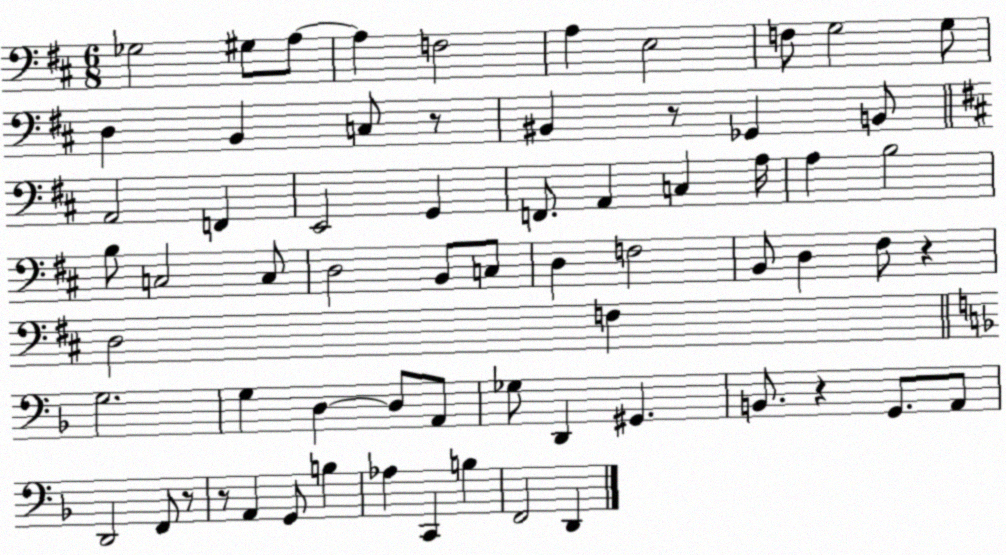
X:1
T:
M:6/8
L:1/8
K:D clef=bass
_G,4 ^G, A,- | A,2 =F,4 | A,2 E,4 | =F, G,4 G, |
D,2 B,,2 =C, z | ^B,,2 z _G,,2 =B,, ||
K:D clef=bass
A,,4 =F,,2 | E,,4 G,,2 | =F,,3/2 A,,2 =C,2 A,/2 | A,2 B,4 |
B, =C,4 =C, | D,4 B,, =C, | D,2 =F,4 | B,, D,2 F, z2 |
D,4 =F,2 ||
K:F clef=bass
G,6 | G,2 D,2- D, A,, | _G, D,,2 ^G,,3 | =B,,3/2 z2 G,,3/2 A,, |
D,,4 F,, z | z A,,2 G,, =B,2 | _A,2 C,,2 =B,2 | F,,4 D,,2 |]